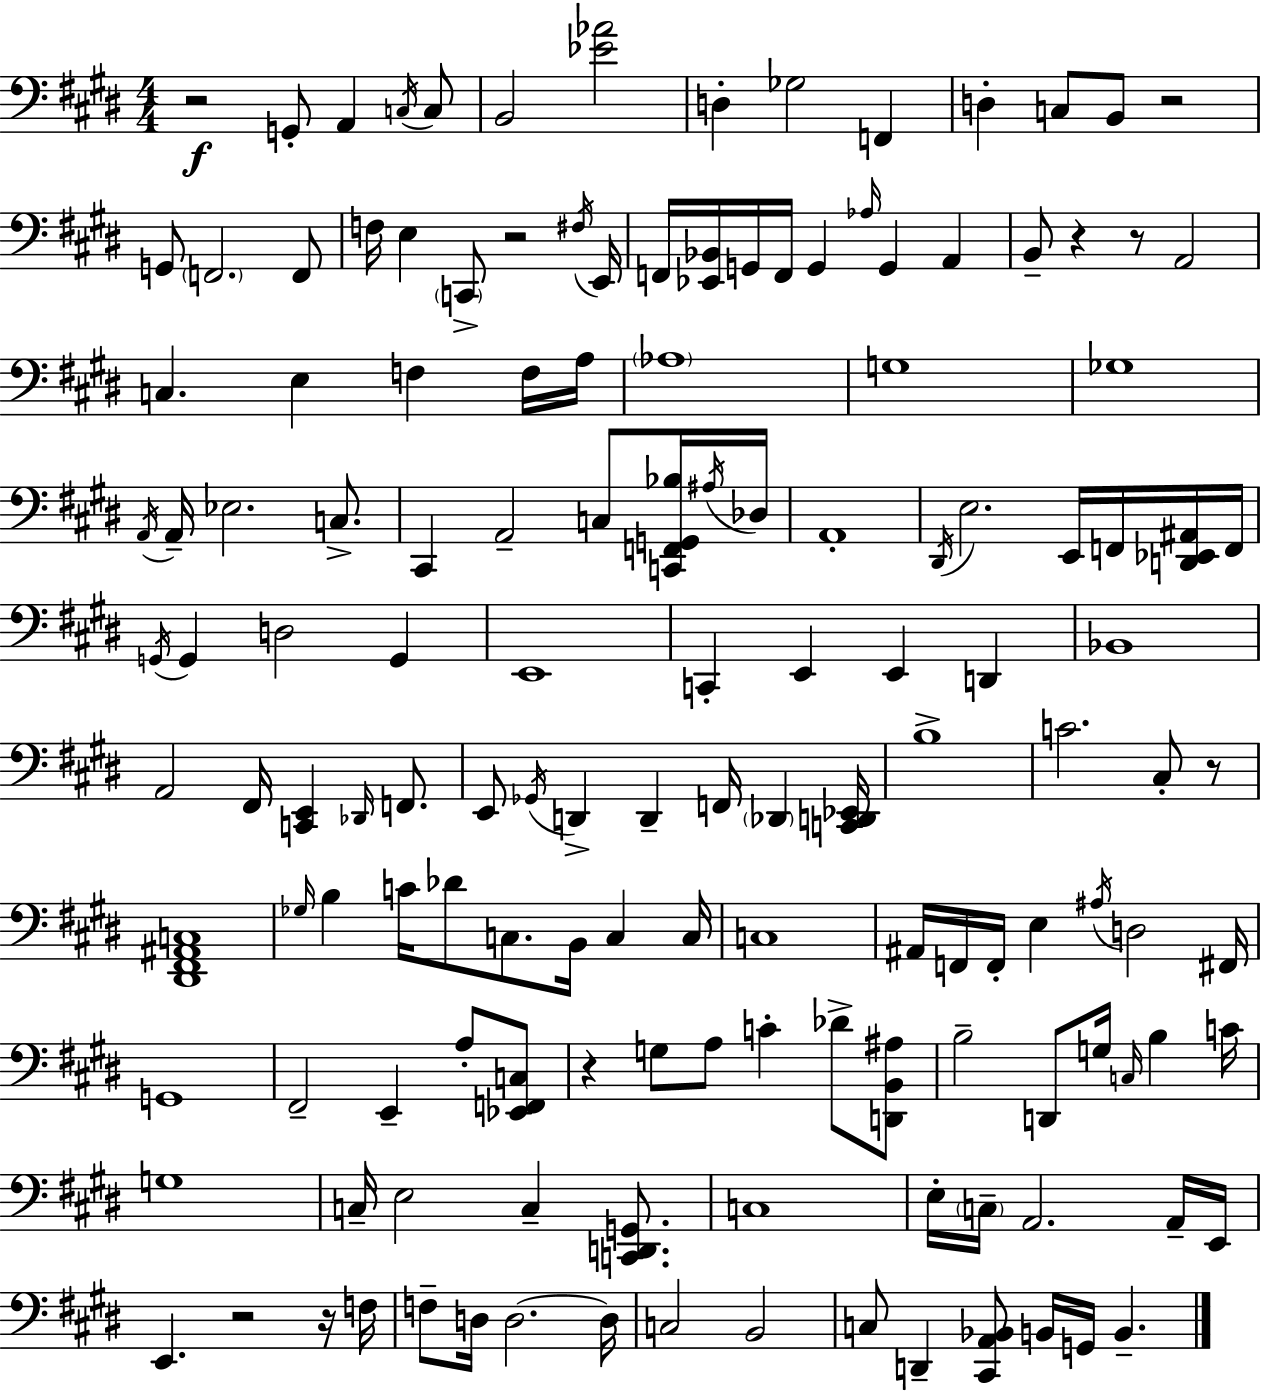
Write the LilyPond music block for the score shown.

{
  \clef bass
  \numericTimeSignature
  \time 4/4
  \key e \major
  r2\f g,8-. a,4 \acciaccatura { c16 } c8 | b,2 <ees' aes'>2 | d4-. ges2 f,4 | d4-. c8 b,8 r2 | \break g,8 \parenthesize f,2. f,8 | f16 e4 \parenthesize c,8-> r2 \acciaccatura { fis16 } e,16 | f,16 <ees, bes,>16 g,16 f,16 g,4 \grace { aes16 } g,4 a,4 | b,8-- r4 r8 a,2 | \break c4. e4 f4 f16 a16 | \parenthesize aes1 | g1 | ges1 | \break \acciaccatura { a,16 } a,16-- ees2. c8.-> | cis,4 a,2-- c8 <c, f, g, bes>16 \acciaccatura { ais16 } des16 | a,1-. | \acciaccatura { dis,16 } e2. e,16 f,16 <d, ees, ais,>16 f,16 | \break \acciaccatura { g,16 } g,4 d2 g,4 | e,1 | c,4-. e,4 e,4 d,4 | bes,1 | \break a,2 fis,16 <c, e,>4 \grace { des,16 } f,8. | e,8 \acciaccatura { ges,16 } d,4-> d,4-- f,16 \parenthesize des,4 <c, d, ees,>16 | b1-> | c'2. cis8-. r8 | \break <dis, fis, ais, c>1 | \grace { ges16 } b4 c'16 des'8 c8. b,16 c4 c16 | c1 | ais,16 f,16 f,16-. e4 \acciaccatura { ais16 } d2 fis,16 | \break g,1 | fis,2-- e,4-- a8-. <ees, f, c>8 | r4 g8 a8 c'4-. des'8-> <d, b, ais>8 | b2-- d,8 g16 \grace { c16 } b4 c'16 | \break g1 | c16-- e2 c4-- <c, d, g,>8. | c1 | e16-. \parenthesize c16-- a,2. a,16-- e,16 | \break e,4. r2 r16 f16 | f8-- d16 d2.~ d16 | c2 b,2 | c8 d,4-- <cis, a, bes,>8 b,16 g,16 b,4.-- | \break \bar "|."
}